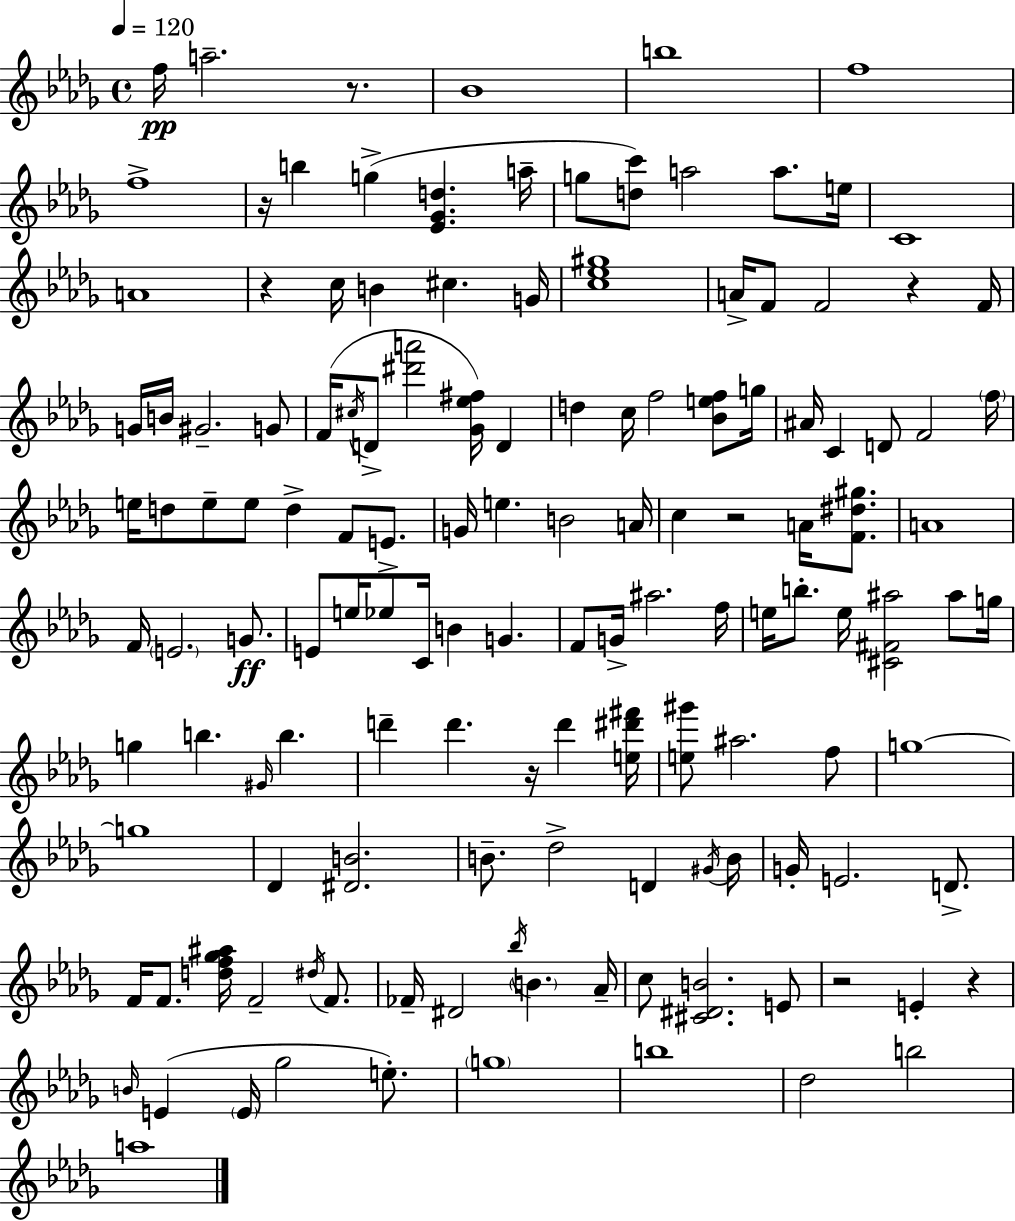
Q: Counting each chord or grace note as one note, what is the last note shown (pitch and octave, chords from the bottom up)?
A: A5